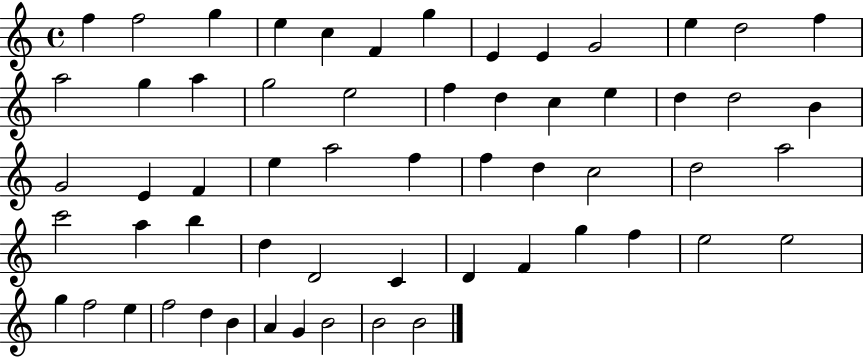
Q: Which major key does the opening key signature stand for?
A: C major